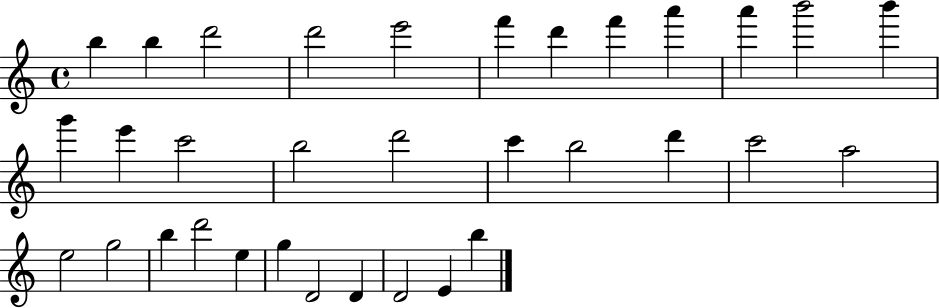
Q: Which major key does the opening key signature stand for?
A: C major